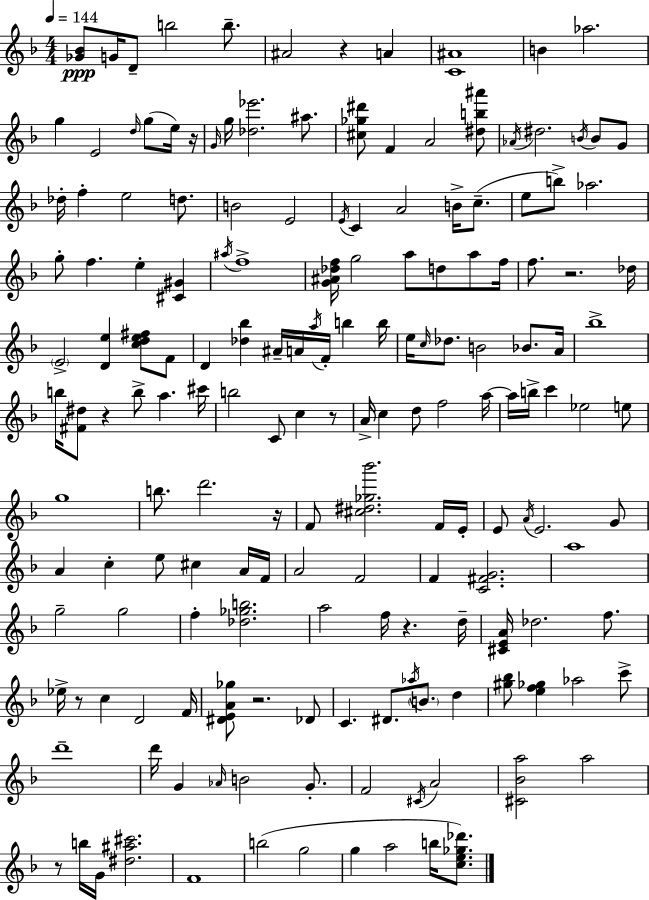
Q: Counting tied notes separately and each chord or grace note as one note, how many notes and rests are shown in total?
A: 171